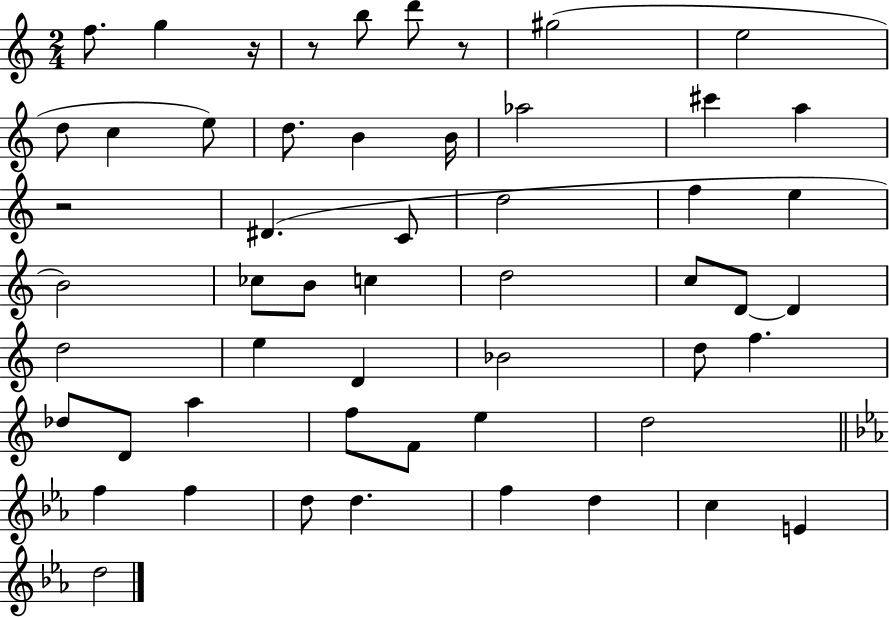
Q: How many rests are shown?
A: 4